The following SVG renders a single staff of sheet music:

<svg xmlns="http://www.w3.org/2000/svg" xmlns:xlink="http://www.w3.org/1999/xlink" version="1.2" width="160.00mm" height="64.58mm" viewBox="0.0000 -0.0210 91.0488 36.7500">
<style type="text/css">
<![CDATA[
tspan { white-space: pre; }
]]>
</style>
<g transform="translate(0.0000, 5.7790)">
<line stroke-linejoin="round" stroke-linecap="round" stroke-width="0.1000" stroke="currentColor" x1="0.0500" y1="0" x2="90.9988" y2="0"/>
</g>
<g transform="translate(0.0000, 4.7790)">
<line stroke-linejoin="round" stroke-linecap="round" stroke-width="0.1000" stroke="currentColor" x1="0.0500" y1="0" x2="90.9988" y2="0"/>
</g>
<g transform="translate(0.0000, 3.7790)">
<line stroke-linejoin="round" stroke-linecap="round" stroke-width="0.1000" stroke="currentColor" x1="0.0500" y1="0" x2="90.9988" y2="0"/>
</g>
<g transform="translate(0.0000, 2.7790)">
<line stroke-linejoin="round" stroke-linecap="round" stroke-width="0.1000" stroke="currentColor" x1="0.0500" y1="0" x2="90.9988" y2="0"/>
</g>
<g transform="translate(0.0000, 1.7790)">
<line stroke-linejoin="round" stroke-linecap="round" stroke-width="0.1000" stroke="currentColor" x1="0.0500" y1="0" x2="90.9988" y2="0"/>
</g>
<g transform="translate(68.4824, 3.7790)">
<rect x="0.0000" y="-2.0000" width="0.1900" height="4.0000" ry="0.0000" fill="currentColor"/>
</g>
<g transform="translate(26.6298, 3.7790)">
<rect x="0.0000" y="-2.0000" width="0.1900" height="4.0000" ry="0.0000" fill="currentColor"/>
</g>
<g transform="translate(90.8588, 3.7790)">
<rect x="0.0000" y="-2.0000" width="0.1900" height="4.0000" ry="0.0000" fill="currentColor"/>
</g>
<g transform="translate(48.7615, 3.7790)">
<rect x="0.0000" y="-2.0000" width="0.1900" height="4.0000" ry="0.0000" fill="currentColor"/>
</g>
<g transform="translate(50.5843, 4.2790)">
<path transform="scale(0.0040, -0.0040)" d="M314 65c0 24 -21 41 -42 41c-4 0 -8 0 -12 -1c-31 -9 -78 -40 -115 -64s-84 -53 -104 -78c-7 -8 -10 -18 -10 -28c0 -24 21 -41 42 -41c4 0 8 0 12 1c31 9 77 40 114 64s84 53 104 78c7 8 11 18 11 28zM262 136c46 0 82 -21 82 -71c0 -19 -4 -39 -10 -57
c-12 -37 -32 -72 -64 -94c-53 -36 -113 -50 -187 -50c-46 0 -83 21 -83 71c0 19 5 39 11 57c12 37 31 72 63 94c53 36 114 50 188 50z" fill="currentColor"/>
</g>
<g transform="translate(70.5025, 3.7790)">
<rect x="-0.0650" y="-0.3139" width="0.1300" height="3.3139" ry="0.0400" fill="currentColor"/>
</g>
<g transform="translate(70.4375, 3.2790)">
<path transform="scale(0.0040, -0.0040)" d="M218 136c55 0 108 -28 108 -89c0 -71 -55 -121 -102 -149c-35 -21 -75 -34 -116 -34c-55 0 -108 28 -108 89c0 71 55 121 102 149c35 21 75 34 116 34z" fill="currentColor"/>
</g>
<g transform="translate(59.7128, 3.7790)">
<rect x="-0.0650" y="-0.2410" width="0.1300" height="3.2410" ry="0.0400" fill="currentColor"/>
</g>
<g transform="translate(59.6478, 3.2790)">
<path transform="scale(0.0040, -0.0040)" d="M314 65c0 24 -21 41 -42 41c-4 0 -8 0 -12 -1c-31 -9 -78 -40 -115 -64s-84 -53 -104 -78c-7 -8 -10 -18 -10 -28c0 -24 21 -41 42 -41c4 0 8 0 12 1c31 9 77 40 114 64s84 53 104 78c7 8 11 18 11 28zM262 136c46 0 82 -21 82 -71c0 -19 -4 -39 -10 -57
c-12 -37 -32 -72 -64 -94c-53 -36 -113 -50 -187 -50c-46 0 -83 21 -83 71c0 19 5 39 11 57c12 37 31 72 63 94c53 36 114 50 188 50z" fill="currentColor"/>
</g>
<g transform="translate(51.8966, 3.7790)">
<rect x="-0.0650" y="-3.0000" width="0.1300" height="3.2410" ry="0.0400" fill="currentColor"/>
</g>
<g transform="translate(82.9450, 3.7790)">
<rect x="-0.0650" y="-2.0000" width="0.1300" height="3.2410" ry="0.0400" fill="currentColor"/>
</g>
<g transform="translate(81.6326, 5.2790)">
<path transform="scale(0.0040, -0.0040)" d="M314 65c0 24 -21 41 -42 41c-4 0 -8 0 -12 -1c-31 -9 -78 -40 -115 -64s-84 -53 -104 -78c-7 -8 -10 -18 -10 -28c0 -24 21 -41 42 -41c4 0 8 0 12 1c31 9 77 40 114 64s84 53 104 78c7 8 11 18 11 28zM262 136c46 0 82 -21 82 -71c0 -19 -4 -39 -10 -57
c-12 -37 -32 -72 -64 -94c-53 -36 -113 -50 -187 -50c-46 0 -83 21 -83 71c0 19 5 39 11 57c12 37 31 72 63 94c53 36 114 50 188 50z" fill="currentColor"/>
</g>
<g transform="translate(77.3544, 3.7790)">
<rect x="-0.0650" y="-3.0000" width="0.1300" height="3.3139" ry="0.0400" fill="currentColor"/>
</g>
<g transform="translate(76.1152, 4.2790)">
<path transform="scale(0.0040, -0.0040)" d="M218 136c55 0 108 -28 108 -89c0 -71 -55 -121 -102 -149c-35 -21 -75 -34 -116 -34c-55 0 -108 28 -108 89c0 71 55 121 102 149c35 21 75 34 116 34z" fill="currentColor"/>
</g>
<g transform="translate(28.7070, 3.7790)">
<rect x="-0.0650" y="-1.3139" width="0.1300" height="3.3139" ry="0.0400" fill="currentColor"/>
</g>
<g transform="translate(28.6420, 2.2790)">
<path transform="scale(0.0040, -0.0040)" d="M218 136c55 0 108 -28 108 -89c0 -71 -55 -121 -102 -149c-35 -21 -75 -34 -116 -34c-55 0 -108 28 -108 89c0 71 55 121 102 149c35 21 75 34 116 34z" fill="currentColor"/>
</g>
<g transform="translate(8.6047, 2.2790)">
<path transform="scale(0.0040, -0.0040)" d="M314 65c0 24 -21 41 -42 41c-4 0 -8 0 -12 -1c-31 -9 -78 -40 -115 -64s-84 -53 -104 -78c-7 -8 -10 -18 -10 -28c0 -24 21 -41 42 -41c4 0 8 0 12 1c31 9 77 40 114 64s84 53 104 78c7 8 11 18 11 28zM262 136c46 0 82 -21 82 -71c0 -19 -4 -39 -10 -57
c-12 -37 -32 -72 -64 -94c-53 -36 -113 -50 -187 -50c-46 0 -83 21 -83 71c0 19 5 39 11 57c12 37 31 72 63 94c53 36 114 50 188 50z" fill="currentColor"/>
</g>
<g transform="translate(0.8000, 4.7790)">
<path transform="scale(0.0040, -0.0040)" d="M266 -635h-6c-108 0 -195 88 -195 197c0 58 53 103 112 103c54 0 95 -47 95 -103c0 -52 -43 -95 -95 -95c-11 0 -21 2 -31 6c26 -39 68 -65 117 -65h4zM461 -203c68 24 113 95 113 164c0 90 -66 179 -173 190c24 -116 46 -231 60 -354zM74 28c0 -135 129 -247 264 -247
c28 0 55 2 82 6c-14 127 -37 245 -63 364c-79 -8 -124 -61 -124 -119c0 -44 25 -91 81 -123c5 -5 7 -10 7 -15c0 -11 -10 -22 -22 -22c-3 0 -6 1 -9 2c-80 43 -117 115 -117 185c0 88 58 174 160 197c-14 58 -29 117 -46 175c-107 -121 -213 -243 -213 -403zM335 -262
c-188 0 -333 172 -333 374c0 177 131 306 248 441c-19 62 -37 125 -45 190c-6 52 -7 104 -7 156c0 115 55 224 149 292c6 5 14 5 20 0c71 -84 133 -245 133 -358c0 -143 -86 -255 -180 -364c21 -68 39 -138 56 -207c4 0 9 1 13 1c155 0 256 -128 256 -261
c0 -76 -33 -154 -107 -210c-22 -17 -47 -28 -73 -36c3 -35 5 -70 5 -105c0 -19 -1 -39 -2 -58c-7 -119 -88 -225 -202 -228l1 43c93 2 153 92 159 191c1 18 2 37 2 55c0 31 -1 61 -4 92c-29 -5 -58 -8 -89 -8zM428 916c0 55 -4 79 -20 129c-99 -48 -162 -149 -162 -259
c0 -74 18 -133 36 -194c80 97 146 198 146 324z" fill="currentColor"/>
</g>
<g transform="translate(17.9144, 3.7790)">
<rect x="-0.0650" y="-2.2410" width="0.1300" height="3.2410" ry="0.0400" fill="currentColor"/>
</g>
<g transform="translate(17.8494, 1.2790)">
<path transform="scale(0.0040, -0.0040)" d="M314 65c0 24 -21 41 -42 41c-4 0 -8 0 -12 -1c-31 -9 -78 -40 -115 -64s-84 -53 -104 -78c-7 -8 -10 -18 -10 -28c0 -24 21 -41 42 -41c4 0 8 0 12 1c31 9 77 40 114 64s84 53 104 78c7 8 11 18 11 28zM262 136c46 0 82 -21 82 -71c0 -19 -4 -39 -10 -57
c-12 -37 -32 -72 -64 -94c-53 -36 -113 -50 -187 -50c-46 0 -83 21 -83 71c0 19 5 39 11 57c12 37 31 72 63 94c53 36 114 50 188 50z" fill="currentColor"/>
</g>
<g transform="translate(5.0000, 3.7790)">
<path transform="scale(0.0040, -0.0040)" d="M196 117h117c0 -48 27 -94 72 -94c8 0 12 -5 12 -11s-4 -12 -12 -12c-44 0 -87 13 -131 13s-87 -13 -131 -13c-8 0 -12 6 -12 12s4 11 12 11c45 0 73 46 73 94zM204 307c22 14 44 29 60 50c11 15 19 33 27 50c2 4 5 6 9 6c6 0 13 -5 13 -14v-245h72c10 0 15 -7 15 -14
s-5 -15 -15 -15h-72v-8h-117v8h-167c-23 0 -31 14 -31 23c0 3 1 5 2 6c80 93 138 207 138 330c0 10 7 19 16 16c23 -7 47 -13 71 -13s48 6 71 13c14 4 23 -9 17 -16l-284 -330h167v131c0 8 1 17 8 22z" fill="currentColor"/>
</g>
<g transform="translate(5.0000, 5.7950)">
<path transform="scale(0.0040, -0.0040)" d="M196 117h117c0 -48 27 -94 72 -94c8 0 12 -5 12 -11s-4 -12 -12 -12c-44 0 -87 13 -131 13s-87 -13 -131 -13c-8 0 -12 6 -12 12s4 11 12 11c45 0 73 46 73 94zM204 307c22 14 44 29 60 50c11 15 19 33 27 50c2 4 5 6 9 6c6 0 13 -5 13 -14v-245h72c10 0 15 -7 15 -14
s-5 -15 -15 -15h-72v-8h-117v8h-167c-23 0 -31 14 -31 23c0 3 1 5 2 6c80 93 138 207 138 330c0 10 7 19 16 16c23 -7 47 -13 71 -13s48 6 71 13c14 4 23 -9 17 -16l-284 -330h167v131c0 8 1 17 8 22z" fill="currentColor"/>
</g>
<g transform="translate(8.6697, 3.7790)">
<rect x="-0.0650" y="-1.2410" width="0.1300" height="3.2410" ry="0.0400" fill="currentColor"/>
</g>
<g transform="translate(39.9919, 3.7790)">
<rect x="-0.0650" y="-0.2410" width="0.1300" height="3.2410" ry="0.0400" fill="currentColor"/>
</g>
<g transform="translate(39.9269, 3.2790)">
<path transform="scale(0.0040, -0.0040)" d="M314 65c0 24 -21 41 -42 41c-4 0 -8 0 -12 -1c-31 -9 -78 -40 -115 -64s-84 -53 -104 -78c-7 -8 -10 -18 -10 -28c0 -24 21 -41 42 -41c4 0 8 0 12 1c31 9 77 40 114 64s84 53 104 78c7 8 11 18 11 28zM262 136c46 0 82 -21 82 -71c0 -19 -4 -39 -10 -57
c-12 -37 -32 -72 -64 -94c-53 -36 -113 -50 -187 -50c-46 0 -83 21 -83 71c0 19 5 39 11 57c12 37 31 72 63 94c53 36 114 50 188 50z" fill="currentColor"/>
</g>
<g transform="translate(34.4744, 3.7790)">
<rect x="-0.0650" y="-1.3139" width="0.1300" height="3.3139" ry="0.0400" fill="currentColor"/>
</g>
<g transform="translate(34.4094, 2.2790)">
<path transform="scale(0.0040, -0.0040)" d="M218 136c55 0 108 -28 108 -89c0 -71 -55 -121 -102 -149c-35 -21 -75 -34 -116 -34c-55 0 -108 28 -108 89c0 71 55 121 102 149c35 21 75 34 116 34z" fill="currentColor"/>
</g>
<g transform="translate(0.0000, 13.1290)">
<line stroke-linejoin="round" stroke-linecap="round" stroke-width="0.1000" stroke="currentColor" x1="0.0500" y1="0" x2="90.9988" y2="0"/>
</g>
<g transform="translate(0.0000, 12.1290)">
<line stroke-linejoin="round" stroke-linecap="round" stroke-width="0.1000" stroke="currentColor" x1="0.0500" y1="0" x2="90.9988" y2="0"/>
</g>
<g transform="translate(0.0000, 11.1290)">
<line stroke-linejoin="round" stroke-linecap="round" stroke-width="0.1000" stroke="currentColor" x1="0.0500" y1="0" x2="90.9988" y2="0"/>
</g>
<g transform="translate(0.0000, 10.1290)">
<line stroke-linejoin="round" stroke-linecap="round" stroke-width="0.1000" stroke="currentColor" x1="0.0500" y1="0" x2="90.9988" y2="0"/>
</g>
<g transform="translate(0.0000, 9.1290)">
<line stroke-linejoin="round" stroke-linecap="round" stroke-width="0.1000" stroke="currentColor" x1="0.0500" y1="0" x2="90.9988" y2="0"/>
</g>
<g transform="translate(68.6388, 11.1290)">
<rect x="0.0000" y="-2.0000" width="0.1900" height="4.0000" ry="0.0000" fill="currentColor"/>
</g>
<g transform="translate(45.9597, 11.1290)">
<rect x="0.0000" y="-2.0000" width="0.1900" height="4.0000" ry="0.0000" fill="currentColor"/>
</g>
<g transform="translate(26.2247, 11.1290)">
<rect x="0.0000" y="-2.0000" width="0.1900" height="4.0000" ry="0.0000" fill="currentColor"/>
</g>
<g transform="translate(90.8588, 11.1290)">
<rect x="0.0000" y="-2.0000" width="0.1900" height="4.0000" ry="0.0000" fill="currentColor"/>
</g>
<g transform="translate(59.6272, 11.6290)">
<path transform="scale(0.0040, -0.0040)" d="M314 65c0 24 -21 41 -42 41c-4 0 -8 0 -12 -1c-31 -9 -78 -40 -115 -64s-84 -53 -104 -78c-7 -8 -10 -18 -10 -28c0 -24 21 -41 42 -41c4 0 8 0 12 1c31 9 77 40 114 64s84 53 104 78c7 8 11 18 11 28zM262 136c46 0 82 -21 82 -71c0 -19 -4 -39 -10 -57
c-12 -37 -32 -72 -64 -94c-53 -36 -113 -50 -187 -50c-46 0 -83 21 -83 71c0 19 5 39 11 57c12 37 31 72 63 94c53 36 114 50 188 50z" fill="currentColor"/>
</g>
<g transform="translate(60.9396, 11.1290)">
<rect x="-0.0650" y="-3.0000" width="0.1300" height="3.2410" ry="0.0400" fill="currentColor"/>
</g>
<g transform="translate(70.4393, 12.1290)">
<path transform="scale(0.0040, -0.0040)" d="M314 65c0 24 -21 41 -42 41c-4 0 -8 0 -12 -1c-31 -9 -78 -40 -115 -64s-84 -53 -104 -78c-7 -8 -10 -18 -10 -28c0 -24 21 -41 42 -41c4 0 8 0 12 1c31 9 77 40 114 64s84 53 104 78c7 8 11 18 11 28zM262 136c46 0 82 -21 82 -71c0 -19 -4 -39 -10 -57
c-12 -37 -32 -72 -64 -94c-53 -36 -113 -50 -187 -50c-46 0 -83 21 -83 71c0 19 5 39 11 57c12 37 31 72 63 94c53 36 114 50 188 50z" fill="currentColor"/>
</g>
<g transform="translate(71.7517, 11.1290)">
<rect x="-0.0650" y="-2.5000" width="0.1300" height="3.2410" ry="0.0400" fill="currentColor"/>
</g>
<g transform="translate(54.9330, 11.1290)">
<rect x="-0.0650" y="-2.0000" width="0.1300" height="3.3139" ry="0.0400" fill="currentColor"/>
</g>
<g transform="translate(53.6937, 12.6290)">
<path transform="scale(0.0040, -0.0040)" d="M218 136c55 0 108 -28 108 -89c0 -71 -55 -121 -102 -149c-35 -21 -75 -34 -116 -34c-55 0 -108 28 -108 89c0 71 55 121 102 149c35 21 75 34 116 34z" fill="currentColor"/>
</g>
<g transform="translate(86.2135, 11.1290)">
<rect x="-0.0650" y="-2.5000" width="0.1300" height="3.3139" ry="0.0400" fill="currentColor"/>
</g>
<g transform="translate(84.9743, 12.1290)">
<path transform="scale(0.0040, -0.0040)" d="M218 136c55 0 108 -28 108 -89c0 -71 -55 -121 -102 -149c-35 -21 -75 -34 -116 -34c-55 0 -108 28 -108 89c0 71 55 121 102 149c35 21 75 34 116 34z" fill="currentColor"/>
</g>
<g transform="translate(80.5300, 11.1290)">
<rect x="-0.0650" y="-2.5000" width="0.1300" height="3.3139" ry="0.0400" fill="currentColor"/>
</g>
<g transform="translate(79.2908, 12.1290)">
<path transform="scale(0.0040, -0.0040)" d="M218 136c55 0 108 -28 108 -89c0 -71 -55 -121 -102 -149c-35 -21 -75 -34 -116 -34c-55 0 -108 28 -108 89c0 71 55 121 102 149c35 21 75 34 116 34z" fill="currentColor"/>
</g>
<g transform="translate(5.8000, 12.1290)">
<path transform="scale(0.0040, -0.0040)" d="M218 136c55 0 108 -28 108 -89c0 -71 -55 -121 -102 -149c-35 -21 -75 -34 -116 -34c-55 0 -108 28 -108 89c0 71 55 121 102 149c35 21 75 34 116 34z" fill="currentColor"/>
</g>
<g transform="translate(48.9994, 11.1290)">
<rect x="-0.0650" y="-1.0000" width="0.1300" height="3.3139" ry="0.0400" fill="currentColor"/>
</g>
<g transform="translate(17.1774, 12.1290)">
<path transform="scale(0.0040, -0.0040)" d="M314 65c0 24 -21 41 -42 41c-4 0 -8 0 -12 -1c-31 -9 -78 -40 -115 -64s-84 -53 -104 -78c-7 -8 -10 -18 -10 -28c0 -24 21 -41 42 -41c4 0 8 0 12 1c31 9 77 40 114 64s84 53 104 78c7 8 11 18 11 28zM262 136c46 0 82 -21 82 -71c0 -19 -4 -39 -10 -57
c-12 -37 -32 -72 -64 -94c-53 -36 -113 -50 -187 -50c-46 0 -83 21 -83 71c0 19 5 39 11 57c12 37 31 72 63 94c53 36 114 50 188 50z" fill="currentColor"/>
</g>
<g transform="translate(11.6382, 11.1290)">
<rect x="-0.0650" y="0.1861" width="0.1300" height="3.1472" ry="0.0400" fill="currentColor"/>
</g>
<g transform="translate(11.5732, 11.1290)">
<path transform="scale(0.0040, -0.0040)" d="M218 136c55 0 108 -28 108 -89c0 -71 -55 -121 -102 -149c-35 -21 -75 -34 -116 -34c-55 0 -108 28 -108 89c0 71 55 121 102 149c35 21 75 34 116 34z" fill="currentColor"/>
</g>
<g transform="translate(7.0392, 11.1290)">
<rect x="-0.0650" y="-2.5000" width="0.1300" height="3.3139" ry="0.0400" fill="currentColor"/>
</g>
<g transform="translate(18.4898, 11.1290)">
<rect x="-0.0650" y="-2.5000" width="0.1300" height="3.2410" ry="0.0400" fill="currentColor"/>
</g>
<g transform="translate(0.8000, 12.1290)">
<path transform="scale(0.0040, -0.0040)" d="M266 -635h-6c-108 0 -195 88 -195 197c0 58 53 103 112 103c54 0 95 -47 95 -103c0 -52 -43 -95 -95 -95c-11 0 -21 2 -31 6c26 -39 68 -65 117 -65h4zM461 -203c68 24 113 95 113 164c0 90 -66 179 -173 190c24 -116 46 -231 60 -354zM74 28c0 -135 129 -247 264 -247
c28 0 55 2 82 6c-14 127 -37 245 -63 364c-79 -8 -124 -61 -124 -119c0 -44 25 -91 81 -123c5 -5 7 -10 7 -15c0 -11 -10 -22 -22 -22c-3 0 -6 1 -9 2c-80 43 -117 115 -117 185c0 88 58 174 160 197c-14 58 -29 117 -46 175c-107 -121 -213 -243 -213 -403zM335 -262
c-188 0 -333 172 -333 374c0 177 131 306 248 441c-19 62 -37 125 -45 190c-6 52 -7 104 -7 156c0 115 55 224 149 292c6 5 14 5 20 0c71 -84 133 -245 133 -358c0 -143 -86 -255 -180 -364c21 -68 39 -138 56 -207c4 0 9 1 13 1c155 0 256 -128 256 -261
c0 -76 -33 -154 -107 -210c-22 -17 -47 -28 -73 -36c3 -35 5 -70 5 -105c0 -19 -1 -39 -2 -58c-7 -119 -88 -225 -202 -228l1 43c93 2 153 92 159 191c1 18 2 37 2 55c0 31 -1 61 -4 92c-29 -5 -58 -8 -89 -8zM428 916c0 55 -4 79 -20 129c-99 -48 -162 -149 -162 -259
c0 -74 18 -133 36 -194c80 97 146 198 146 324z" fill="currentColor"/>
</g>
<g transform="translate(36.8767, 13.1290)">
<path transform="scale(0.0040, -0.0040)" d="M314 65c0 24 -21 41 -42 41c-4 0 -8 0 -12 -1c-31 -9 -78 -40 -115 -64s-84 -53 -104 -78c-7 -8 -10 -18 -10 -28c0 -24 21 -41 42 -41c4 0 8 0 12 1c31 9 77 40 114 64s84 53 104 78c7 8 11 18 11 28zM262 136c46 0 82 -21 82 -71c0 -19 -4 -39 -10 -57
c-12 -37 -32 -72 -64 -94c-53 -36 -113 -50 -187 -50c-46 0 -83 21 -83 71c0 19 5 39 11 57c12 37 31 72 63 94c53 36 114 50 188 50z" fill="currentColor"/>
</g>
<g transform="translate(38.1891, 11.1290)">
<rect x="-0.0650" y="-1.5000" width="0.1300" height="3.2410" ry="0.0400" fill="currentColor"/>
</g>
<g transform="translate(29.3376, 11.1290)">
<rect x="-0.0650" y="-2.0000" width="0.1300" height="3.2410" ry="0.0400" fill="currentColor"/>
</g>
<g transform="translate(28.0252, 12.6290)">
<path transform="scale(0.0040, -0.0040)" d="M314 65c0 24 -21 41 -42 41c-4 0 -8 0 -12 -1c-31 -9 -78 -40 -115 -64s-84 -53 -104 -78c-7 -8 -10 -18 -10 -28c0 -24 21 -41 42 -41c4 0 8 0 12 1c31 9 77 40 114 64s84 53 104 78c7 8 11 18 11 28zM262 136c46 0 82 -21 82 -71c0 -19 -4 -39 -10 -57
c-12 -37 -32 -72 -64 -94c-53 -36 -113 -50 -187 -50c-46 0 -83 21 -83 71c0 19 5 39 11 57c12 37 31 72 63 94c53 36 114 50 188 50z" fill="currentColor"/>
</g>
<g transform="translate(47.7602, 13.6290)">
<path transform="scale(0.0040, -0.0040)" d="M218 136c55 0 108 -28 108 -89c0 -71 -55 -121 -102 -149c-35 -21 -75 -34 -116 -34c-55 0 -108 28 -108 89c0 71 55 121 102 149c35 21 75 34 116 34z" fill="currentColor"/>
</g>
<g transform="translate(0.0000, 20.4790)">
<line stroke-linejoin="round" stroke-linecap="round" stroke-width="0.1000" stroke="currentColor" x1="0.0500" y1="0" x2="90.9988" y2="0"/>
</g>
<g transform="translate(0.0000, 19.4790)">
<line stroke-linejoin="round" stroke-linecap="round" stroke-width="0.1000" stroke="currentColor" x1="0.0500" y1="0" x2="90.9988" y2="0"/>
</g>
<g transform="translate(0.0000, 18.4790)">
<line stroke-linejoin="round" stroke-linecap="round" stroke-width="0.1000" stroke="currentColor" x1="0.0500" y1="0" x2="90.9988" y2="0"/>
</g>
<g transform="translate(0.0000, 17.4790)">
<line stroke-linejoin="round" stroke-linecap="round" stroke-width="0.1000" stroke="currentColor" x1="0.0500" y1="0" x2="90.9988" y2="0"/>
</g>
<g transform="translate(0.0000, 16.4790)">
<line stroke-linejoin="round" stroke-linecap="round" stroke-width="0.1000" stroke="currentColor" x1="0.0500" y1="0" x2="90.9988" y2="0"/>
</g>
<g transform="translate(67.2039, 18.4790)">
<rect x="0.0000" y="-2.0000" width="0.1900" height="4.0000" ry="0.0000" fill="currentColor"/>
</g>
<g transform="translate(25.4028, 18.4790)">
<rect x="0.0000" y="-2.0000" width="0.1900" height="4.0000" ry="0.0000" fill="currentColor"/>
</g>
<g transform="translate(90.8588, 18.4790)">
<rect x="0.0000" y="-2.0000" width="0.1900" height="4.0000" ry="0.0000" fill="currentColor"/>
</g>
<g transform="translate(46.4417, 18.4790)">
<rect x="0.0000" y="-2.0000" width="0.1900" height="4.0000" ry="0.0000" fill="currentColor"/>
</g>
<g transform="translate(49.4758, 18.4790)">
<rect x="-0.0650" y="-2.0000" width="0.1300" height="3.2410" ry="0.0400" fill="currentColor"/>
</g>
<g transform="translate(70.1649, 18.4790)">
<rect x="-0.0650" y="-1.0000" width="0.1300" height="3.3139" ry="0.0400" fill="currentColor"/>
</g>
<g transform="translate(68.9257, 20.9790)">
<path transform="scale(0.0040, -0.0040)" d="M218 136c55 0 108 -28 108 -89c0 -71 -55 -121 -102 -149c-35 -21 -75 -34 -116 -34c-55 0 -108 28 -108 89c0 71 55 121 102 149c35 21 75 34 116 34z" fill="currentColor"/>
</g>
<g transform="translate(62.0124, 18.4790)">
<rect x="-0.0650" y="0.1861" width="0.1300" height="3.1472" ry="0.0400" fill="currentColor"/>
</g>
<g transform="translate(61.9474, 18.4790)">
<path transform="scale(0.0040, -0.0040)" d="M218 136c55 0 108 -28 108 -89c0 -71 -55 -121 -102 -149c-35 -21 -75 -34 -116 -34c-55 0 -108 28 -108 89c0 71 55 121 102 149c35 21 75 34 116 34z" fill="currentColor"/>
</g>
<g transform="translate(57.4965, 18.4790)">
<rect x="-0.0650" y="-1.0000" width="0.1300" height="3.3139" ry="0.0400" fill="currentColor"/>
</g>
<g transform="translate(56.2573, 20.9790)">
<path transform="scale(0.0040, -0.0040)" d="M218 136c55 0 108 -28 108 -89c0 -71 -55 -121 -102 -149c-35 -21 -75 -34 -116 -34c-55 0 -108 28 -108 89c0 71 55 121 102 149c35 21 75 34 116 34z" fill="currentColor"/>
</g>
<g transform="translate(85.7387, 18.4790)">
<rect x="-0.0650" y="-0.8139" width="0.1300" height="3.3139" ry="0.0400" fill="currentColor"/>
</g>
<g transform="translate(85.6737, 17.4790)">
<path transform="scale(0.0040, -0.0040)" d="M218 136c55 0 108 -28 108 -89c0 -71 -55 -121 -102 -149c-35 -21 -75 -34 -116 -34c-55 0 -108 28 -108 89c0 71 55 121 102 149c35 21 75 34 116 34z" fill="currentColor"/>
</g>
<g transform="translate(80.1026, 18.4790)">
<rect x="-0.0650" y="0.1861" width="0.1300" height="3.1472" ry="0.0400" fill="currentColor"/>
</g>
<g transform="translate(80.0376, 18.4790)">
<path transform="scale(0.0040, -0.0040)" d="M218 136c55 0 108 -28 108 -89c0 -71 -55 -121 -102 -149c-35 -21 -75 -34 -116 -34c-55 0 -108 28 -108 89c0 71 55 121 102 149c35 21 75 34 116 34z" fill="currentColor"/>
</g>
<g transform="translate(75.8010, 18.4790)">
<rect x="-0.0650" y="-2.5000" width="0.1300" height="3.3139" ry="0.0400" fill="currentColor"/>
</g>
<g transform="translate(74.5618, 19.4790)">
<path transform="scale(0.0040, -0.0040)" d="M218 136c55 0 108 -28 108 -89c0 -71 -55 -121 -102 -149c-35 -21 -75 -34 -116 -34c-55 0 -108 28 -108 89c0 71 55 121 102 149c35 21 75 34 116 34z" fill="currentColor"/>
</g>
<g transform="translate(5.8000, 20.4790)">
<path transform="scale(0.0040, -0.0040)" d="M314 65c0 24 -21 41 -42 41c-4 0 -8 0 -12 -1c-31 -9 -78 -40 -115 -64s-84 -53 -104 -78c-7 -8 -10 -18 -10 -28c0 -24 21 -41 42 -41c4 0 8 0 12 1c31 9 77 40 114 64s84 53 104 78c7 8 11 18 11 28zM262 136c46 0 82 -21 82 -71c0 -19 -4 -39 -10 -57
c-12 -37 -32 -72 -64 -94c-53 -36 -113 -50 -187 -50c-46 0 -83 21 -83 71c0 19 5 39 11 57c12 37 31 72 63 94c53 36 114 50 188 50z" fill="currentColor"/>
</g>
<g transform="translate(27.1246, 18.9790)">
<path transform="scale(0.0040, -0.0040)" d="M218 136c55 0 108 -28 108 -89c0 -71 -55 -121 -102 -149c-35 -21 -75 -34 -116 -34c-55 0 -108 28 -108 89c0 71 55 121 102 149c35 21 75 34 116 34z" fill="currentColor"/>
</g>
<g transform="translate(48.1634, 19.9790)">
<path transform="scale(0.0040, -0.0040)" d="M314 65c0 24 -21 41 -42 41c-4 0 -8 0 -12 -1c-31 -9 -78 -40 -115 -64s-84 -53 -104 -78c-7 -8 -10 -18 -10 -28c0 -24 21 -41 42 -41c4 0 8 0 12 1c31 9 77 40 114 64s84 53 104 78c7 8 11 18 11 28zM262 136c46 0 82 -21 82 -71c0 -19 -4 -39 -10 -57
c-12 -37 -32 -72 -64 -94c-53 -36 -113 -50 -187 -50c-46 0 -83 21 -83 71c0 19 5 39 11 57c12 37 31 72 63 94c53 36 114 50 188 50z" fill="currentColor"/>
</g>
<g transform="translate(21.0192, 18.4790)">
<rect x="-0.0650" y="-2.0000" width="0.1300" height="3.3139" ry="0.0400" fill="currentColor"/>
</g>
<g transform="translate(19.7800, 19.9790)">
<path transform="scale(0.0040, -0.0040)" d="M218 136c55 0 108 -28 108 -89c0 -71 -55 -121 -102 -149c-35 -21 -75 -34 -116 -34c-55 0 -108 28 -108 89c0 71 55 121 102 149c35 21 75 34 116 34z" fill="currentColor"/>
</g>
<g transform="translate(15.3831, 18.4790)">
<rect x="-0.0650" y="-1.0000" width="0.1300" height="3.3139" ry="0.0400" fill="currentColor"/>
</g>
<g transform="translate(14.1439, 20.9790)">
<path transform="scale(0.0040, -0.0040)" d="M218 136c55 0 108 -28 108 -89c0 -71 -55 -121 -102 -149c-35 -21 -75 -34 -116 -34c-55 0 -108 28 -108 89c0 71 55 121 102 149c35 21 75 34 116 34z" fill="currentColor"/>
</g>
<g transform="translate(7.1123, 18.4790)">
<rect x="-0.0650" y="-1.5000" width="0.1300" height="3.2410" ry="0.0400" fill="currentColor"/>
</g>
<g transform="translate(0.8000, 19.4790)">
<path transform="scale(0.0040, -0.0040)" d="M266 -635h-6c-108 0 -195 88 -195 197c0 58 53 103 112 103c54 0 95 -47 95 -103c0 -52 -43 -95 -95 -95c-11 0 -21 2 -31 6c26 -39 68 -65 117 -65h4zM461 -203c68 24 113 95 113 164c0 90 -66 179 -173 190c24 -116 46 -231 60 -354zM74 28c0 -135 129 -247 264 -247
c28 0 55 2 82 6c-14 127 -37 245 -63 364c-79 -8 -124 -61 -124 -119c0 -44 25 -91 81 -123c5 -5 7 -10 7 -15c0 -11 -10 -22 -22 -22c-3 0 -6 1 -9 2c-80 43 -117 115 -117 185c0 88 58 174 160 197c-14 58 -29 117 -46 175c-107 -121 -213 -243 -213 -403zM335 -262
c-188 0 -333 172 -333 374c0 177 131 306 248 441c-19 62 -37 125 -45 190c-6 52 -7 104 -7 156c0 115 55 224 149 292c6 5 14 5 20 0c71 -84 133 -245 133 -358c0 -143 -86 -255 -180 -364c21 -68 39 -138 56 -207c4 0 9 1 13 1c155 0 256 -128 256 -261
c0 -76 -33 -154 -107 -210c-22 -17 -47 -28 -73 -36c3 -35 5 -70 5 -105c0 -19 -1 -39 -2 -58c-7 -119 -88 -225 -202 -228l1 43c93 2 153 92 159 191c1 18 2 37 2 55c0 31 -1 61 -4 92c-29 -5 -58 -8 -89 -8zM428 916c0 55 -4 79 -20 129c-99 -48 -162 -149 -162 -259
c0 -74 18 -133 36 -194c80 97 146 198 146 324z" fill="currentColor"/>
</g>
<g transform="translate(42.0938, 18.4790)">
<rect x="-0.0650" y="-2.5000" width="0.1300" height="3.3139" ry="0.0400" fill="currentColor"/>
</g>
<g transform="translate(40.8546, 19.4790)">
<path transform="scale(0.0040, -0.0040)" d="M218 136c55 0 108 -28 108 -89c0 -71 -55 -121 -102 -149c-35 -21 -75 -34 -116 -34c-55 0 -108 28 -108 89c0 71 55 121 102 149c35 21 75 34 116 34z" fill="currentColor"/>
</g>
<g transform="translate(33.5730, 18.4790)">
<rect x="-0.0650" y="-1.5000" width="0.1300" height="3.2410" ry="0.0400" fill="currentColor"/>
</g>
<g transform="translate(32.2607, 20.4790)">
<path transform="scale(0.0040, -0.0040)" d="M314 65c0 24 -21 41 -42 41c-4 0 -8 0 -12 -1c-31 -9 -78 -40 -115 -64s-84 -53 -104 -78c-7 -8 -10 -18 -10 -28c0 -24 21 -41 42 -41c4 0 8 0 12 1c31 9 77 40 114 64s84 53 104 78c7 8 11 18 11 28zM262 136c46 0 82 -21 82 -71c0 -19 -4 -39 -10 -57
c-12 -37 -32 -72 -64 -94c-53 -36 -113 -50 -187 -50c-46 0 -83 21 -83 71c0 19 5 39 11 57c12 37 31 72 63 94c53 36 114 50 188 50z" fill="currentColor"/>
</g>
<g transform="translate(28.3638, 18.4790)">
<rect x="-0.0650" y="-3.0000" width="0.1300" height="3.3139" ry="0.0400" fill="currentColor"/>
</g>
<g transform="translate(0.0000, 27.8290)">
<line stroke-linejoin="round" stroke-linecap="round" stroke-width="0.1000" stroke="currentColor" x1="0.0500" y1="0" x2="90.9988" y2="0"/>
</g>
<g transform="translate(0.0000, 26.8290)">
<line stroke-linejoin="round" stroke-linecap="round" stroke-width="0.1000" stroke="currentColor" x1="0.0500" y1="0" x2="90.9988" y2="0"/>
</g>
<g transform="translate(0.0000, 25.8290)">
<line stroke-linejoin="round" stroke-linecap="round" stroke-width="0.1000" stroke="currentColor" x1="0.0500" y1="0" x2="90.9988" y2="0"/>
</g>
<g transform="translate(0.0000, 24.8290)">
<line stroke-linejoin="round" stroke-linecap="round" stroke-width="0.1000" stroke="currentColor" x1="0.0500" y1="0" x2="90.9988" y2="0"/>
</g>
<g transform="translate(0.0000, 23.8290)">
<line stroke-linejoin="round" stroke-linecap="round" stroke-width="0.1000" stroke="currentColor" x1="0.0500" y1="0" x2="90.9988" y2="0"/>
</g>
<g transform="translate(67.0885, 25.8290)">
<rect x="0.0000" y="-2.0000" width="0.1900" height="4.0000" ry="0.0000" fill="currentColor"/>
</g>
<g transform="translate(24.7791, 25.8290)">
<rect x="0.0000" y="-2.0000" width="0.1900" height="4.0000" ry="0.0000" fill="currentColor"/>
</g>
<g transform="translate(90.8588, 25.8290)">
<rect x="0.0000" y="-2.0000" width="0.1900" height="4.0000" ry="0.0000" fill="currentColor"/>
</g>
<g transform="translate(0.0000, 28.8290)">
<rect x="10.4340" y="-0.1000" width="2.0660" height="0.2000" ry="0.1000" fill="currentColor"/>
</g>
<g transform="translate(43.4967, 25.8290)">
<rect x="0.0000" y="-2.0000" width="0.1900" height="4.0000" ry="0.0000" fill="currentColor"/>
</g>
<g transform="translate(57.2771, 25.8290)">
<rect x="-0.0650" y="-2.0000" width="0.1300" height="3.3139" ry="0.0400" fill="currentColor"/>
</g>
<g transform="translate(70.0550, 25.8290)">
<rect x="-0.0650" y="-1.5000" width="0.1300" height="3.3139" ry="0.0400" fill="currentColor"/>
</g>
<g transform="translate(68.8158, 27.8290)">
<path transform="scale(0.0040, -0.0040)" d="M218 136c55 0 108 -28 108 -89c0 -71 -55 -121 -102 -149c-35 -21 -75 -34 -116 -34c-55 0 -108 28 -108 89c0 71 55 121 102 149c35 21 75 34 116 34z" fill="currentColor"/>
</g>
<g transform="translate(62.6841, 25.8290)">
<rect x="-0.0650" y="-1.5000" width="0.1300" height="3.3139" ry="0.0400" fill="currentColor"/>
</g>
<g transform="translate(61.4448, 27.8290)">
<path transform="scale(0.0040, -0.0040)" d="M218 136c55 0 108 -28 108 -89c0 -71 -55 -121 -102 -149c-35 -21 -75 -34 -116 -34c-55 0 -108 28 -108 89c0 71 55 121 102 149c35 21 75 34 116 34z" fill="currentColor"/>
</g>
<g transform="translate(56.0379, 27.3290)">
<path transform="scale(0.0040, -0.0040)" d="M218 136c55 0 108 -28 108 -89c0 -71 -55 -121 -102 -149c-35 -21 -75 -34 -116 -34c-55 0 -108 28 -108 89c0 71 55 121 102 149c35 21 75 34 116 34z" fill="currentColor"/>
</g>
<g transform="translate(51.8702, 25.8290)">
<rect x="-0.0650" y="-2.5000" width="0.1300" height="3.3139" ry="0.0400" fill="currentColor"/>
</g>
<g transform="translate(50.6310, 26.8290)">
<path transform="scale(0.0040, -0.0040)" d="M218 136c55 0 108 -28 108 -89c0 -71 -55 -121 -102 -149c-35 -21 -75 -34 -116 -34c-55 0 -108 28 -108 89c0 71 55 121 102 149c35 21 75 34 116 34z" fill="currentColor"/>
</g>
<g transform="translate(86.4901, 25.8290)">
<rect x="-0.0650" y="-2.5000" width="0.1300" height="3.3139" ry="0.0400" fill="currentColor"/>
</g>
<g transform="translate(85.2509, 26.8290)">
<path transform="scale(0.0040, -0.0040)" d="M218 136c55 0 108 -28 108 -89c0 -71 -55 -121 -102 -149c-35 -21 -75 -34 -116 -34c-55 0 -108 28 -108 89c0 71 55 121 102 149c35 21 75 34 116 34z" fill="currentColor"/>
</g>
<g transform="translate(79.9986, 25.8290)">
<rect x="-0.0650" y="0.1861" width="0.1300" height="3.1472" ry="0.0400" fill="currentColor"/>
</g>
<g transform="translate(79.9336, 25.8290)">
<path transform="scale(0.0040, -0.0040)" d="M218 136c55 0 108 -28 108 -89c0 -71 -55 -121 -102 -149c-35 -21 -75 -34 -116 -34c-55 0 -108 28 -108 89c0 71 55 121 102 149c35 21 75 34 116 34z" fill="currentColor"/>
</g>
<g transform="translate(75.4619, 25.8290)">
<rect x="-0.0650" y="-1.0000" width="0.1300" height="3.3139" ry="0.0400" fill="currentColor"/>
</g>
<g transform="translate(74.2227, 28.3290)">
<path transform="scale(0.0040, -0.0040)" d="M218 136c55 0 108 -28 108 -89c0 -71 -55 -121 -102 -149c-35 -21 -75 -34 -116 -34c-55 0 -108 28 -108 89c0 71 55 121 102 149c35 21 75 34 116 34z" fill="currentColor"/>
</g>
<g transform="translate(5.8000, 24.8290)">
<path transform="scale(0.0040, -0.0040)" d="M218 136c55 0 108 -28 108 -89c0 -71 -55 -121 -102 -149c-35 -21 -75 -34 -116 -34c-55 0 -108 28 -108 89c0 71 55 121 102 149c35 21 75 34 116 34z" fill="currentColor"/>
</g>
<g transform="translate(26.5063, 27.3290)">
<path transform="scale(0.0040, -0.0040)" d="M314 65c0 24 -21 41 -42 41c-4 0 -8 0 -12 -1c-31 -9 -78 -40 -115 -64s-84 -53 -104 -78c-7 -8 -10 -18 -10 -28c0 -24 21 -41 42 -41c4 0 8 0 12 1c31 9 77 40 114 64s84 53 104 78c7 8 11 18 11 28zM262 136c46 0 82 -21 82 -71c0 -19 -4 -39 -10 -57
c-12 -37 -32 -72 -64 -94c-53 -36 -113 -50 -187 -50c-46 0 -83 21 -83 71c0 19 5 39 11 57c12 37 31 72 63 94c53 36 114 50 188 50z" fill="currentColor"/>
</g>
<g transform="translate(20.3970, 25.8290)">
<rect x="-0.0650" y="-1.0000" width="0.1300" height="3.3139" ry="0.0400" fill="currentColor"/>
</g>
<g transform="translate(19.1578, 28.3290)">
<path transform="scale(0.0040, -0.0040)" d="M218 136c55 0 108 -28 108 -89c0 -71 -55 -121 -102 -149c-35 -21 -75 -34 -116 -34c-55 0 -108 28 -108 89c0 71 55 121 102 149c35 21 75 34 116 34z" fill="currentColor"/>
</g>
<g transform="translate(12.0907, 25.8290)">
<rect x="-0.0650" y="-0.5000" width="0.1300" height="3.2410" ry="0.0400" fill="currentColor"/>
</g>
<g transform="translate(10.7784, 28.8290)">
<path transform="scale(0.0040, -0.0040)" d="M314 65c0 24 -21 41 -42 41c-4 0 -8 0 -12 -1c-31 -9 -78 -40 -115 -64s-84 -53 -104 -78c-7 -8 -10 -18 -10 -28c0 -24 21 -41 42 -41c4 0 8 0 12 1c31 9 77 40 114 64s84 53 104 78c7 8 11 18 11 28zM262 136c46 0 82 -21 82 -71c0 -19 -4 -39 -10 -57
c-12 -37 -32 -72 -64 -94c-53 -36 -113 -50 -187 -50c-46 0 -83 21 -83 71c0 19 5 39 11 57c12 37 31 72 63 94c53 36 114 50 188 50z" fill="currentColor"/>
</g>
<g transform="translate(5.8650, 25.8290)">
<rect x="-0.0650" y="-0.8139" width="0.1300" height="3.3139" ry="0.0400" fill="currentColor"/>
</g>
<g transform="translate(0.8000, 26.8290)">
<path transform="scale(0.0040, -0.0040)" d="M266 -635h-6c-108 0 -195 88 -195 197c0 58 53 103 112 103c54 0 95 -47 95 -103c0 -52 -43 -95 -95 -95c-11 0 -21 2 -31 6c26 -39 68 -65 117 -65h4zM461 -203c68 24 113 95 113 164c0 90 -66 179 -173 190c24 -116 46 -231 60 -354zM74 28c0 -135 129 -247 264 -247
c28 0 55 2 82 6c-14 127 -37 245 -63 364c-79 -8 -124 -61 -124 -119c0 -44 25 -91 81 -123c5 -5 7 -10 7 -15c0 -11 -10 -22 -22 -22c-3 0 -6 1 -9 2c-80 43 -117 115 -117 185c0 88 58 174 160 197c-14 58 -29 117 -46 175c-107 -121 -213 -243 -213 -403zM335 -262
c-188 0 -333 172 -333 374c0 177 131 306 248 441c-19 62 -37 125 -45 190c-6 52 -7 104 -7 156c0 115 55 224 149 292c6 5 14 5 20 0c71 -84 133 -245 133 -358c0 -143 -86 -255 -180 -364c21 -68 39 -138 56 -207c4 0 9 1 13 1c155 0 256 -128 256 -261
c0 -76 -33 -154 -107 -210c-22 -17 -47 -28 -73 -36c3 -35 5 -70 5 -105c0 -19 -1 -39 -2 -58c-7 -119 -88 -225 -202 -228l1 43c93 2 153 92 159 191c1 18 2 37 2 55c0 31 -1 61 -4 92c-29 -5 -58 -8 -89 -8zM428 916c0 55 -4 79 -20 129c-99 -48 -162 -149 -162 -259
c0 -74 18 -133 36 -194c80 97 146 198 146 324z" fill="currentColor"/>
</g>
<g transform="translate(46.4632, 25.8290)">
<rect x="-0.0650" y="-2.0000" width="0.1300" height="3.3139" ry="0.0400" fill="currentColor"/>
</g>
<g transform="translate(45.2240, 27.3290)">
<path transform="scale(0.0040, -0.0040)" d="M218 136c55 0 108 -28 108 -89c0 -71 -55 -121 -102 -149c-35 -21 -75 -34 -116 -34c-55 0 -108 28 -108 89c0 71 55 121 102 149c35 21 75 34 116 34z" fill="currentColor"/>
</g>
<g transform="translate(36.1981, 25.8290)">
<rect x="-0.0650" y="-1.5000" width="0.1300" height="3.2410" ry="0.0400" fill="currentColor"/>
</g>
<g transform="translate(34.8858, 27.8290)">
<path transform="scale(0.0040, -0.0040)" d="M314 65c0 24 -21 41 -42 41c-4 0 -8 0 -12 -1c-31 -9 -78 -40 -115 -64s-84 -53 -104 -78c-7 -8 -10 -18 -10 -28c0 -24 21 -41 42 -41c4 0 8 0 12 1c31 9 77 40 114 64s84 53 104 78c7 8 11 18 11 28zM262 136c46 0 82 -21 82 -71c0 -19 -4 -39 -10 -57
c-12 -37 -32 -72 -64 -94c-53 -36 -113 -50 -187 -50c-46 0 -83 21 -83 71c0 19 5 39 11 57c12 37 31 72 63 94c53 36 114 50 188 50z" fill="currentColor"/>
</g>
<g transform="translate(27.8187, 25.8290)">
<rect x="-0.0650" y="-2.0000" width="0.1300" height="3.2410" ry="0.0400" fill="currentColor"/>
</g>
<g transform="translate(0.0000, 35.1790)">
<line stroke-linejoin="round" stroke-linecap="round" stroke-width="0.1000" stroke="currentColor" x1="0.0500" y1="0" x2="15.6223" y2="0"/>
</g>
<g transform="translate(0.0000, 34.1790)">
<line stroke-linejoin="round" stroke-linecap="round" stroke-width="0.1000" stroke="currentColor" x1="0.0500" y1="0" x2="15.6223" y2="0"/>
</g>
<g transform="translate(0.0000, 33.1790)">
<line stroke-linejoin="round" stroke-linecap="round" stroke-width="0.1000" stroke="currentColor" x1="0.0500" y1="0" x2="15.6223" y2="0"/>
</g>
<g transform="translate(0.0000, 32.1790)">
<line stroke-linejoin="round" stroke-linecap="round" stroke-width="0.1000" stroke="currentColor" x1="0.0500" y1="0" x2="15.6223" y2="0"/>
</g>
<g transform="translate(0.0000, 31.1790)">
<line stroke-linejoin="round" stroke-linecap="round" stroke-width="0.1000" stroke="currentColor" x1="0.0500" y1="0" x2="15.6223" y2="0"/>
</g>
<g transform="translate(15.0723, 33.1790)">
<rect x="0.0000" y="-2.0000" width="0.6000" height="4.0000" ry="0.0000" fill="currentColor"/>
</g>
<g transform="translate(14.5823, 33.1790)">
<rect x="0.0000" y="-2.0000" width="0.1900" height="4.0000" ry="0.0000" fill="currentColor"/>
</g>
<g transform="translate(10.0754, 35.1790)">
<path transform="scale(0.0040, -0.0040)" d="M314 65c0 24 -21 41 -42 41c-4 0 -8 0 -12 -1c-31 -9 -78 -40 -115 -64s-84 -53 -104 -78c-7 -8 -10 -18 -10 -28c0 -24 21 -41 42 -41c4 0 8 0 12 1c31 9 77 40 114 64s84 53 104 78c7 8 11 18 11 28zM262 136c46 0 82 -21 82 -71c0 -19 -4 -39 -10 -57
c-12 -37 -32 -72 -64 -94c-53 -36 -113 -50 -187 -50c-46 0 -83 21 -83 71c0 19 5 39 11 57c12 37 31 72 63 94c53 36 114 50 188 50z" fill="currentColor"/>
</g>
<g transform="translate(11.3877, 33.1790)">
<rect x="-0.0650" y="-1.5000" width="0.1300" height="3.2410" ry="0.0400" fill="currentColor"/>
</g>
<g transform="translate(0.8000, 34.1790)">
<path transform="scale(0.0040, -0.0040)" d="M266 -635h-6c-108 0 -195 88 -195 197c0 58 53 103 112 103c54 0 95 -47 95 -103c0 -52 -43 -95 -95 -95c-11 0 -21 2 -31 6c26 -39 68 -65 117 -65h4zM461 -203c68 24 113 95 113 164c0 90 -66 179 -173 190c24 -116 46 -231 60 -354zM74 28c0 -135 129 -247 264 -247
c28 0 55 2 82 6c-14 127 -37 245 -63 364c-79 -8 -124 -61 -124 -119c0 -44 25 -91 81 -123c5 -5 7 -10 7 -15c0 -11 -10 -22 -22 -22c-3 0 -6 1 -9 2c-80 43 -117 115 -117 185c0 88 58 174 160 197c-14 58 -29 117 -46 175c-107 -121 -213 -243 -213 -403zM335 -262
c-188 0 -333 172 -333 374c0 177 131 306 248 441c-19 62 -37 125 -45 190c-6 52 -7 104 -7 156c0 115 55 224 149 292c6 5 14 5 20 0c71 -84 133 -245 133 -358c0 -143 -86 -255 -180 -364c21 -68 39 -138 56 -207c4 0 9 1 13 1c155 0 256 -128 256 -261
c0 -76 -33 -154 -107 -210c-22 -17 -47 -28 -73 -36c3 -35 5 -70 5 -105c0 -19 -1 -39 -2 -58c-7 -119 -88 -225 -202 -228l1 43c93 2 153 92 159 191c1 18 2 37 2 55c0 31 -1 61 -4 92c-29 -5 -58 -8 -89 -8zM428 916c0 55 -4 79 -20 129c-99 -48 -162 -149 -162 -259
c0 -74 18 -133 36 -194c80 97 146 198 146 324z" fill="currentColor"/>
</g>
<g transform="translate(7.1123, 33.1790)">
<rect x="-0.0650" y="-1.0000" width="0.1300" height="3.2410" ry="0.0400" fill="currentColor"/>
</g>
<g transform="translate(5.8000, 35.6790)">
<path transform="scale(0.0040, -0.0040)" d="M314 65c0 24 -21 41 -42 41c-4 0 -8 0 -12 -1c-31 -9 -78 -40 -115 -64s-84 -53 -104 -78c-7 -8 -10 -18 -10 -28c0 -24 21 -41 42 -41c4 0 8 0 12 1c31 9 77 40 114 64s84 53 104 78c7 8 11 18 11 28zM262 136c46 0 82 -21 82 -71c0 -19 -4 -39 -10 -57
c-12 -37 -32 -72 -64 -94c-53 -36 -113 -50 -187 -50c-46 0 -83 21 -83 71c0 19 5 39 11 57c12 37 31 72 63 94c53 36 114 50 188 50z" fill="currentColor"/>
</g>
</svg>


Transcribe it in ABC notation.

X:1
T:
M:4/4
L:1/8
K:C
e4 g4 | e2 e2 c4 | A4 c4 | c2 A2 F4 |
G2 B2 G4 | F4 E4 | D2 F2 A4 | G4 G2 G2 |
E4 D2 F2 | A2 E4 G2 | F4 D2 B2 | D2 G2 B2 d2 |
d2 C4 D2 | F4 E4 | F2 G2 F2 E2 | E2 D2 B2 G2 |
D4 E4 |]